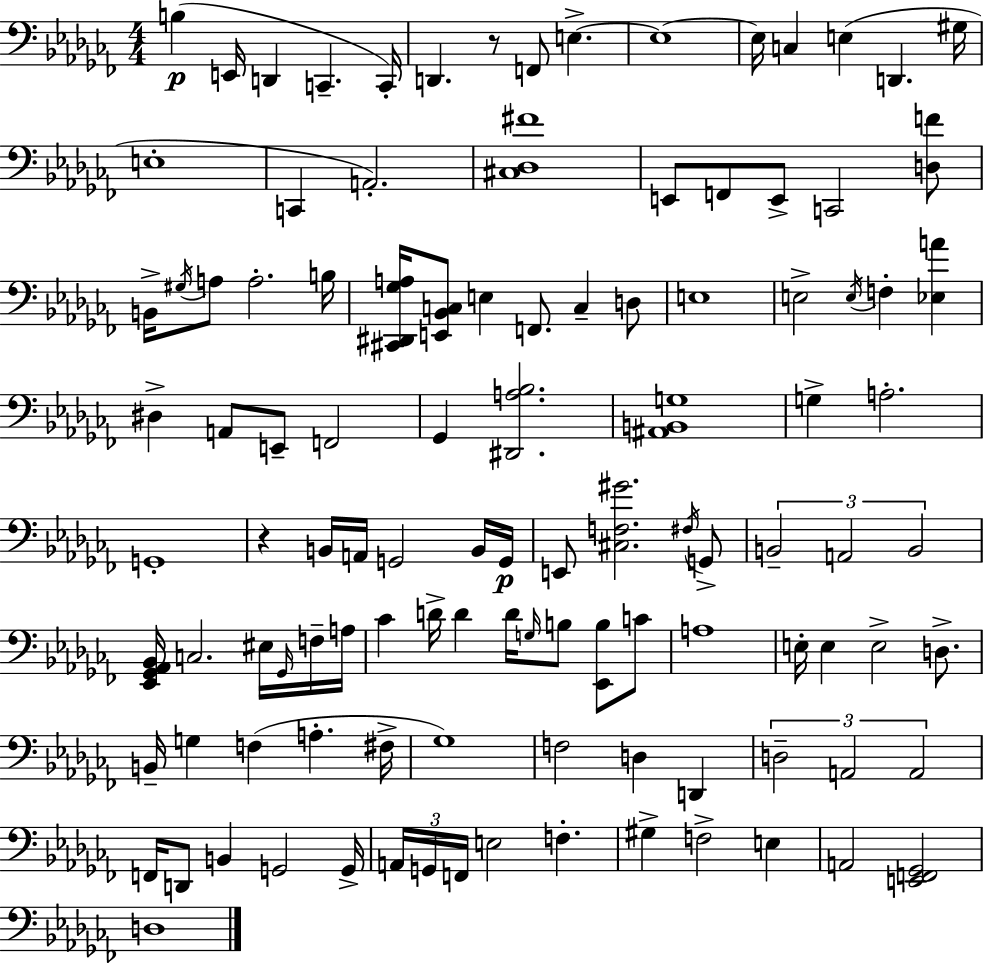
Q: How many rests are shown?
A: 2